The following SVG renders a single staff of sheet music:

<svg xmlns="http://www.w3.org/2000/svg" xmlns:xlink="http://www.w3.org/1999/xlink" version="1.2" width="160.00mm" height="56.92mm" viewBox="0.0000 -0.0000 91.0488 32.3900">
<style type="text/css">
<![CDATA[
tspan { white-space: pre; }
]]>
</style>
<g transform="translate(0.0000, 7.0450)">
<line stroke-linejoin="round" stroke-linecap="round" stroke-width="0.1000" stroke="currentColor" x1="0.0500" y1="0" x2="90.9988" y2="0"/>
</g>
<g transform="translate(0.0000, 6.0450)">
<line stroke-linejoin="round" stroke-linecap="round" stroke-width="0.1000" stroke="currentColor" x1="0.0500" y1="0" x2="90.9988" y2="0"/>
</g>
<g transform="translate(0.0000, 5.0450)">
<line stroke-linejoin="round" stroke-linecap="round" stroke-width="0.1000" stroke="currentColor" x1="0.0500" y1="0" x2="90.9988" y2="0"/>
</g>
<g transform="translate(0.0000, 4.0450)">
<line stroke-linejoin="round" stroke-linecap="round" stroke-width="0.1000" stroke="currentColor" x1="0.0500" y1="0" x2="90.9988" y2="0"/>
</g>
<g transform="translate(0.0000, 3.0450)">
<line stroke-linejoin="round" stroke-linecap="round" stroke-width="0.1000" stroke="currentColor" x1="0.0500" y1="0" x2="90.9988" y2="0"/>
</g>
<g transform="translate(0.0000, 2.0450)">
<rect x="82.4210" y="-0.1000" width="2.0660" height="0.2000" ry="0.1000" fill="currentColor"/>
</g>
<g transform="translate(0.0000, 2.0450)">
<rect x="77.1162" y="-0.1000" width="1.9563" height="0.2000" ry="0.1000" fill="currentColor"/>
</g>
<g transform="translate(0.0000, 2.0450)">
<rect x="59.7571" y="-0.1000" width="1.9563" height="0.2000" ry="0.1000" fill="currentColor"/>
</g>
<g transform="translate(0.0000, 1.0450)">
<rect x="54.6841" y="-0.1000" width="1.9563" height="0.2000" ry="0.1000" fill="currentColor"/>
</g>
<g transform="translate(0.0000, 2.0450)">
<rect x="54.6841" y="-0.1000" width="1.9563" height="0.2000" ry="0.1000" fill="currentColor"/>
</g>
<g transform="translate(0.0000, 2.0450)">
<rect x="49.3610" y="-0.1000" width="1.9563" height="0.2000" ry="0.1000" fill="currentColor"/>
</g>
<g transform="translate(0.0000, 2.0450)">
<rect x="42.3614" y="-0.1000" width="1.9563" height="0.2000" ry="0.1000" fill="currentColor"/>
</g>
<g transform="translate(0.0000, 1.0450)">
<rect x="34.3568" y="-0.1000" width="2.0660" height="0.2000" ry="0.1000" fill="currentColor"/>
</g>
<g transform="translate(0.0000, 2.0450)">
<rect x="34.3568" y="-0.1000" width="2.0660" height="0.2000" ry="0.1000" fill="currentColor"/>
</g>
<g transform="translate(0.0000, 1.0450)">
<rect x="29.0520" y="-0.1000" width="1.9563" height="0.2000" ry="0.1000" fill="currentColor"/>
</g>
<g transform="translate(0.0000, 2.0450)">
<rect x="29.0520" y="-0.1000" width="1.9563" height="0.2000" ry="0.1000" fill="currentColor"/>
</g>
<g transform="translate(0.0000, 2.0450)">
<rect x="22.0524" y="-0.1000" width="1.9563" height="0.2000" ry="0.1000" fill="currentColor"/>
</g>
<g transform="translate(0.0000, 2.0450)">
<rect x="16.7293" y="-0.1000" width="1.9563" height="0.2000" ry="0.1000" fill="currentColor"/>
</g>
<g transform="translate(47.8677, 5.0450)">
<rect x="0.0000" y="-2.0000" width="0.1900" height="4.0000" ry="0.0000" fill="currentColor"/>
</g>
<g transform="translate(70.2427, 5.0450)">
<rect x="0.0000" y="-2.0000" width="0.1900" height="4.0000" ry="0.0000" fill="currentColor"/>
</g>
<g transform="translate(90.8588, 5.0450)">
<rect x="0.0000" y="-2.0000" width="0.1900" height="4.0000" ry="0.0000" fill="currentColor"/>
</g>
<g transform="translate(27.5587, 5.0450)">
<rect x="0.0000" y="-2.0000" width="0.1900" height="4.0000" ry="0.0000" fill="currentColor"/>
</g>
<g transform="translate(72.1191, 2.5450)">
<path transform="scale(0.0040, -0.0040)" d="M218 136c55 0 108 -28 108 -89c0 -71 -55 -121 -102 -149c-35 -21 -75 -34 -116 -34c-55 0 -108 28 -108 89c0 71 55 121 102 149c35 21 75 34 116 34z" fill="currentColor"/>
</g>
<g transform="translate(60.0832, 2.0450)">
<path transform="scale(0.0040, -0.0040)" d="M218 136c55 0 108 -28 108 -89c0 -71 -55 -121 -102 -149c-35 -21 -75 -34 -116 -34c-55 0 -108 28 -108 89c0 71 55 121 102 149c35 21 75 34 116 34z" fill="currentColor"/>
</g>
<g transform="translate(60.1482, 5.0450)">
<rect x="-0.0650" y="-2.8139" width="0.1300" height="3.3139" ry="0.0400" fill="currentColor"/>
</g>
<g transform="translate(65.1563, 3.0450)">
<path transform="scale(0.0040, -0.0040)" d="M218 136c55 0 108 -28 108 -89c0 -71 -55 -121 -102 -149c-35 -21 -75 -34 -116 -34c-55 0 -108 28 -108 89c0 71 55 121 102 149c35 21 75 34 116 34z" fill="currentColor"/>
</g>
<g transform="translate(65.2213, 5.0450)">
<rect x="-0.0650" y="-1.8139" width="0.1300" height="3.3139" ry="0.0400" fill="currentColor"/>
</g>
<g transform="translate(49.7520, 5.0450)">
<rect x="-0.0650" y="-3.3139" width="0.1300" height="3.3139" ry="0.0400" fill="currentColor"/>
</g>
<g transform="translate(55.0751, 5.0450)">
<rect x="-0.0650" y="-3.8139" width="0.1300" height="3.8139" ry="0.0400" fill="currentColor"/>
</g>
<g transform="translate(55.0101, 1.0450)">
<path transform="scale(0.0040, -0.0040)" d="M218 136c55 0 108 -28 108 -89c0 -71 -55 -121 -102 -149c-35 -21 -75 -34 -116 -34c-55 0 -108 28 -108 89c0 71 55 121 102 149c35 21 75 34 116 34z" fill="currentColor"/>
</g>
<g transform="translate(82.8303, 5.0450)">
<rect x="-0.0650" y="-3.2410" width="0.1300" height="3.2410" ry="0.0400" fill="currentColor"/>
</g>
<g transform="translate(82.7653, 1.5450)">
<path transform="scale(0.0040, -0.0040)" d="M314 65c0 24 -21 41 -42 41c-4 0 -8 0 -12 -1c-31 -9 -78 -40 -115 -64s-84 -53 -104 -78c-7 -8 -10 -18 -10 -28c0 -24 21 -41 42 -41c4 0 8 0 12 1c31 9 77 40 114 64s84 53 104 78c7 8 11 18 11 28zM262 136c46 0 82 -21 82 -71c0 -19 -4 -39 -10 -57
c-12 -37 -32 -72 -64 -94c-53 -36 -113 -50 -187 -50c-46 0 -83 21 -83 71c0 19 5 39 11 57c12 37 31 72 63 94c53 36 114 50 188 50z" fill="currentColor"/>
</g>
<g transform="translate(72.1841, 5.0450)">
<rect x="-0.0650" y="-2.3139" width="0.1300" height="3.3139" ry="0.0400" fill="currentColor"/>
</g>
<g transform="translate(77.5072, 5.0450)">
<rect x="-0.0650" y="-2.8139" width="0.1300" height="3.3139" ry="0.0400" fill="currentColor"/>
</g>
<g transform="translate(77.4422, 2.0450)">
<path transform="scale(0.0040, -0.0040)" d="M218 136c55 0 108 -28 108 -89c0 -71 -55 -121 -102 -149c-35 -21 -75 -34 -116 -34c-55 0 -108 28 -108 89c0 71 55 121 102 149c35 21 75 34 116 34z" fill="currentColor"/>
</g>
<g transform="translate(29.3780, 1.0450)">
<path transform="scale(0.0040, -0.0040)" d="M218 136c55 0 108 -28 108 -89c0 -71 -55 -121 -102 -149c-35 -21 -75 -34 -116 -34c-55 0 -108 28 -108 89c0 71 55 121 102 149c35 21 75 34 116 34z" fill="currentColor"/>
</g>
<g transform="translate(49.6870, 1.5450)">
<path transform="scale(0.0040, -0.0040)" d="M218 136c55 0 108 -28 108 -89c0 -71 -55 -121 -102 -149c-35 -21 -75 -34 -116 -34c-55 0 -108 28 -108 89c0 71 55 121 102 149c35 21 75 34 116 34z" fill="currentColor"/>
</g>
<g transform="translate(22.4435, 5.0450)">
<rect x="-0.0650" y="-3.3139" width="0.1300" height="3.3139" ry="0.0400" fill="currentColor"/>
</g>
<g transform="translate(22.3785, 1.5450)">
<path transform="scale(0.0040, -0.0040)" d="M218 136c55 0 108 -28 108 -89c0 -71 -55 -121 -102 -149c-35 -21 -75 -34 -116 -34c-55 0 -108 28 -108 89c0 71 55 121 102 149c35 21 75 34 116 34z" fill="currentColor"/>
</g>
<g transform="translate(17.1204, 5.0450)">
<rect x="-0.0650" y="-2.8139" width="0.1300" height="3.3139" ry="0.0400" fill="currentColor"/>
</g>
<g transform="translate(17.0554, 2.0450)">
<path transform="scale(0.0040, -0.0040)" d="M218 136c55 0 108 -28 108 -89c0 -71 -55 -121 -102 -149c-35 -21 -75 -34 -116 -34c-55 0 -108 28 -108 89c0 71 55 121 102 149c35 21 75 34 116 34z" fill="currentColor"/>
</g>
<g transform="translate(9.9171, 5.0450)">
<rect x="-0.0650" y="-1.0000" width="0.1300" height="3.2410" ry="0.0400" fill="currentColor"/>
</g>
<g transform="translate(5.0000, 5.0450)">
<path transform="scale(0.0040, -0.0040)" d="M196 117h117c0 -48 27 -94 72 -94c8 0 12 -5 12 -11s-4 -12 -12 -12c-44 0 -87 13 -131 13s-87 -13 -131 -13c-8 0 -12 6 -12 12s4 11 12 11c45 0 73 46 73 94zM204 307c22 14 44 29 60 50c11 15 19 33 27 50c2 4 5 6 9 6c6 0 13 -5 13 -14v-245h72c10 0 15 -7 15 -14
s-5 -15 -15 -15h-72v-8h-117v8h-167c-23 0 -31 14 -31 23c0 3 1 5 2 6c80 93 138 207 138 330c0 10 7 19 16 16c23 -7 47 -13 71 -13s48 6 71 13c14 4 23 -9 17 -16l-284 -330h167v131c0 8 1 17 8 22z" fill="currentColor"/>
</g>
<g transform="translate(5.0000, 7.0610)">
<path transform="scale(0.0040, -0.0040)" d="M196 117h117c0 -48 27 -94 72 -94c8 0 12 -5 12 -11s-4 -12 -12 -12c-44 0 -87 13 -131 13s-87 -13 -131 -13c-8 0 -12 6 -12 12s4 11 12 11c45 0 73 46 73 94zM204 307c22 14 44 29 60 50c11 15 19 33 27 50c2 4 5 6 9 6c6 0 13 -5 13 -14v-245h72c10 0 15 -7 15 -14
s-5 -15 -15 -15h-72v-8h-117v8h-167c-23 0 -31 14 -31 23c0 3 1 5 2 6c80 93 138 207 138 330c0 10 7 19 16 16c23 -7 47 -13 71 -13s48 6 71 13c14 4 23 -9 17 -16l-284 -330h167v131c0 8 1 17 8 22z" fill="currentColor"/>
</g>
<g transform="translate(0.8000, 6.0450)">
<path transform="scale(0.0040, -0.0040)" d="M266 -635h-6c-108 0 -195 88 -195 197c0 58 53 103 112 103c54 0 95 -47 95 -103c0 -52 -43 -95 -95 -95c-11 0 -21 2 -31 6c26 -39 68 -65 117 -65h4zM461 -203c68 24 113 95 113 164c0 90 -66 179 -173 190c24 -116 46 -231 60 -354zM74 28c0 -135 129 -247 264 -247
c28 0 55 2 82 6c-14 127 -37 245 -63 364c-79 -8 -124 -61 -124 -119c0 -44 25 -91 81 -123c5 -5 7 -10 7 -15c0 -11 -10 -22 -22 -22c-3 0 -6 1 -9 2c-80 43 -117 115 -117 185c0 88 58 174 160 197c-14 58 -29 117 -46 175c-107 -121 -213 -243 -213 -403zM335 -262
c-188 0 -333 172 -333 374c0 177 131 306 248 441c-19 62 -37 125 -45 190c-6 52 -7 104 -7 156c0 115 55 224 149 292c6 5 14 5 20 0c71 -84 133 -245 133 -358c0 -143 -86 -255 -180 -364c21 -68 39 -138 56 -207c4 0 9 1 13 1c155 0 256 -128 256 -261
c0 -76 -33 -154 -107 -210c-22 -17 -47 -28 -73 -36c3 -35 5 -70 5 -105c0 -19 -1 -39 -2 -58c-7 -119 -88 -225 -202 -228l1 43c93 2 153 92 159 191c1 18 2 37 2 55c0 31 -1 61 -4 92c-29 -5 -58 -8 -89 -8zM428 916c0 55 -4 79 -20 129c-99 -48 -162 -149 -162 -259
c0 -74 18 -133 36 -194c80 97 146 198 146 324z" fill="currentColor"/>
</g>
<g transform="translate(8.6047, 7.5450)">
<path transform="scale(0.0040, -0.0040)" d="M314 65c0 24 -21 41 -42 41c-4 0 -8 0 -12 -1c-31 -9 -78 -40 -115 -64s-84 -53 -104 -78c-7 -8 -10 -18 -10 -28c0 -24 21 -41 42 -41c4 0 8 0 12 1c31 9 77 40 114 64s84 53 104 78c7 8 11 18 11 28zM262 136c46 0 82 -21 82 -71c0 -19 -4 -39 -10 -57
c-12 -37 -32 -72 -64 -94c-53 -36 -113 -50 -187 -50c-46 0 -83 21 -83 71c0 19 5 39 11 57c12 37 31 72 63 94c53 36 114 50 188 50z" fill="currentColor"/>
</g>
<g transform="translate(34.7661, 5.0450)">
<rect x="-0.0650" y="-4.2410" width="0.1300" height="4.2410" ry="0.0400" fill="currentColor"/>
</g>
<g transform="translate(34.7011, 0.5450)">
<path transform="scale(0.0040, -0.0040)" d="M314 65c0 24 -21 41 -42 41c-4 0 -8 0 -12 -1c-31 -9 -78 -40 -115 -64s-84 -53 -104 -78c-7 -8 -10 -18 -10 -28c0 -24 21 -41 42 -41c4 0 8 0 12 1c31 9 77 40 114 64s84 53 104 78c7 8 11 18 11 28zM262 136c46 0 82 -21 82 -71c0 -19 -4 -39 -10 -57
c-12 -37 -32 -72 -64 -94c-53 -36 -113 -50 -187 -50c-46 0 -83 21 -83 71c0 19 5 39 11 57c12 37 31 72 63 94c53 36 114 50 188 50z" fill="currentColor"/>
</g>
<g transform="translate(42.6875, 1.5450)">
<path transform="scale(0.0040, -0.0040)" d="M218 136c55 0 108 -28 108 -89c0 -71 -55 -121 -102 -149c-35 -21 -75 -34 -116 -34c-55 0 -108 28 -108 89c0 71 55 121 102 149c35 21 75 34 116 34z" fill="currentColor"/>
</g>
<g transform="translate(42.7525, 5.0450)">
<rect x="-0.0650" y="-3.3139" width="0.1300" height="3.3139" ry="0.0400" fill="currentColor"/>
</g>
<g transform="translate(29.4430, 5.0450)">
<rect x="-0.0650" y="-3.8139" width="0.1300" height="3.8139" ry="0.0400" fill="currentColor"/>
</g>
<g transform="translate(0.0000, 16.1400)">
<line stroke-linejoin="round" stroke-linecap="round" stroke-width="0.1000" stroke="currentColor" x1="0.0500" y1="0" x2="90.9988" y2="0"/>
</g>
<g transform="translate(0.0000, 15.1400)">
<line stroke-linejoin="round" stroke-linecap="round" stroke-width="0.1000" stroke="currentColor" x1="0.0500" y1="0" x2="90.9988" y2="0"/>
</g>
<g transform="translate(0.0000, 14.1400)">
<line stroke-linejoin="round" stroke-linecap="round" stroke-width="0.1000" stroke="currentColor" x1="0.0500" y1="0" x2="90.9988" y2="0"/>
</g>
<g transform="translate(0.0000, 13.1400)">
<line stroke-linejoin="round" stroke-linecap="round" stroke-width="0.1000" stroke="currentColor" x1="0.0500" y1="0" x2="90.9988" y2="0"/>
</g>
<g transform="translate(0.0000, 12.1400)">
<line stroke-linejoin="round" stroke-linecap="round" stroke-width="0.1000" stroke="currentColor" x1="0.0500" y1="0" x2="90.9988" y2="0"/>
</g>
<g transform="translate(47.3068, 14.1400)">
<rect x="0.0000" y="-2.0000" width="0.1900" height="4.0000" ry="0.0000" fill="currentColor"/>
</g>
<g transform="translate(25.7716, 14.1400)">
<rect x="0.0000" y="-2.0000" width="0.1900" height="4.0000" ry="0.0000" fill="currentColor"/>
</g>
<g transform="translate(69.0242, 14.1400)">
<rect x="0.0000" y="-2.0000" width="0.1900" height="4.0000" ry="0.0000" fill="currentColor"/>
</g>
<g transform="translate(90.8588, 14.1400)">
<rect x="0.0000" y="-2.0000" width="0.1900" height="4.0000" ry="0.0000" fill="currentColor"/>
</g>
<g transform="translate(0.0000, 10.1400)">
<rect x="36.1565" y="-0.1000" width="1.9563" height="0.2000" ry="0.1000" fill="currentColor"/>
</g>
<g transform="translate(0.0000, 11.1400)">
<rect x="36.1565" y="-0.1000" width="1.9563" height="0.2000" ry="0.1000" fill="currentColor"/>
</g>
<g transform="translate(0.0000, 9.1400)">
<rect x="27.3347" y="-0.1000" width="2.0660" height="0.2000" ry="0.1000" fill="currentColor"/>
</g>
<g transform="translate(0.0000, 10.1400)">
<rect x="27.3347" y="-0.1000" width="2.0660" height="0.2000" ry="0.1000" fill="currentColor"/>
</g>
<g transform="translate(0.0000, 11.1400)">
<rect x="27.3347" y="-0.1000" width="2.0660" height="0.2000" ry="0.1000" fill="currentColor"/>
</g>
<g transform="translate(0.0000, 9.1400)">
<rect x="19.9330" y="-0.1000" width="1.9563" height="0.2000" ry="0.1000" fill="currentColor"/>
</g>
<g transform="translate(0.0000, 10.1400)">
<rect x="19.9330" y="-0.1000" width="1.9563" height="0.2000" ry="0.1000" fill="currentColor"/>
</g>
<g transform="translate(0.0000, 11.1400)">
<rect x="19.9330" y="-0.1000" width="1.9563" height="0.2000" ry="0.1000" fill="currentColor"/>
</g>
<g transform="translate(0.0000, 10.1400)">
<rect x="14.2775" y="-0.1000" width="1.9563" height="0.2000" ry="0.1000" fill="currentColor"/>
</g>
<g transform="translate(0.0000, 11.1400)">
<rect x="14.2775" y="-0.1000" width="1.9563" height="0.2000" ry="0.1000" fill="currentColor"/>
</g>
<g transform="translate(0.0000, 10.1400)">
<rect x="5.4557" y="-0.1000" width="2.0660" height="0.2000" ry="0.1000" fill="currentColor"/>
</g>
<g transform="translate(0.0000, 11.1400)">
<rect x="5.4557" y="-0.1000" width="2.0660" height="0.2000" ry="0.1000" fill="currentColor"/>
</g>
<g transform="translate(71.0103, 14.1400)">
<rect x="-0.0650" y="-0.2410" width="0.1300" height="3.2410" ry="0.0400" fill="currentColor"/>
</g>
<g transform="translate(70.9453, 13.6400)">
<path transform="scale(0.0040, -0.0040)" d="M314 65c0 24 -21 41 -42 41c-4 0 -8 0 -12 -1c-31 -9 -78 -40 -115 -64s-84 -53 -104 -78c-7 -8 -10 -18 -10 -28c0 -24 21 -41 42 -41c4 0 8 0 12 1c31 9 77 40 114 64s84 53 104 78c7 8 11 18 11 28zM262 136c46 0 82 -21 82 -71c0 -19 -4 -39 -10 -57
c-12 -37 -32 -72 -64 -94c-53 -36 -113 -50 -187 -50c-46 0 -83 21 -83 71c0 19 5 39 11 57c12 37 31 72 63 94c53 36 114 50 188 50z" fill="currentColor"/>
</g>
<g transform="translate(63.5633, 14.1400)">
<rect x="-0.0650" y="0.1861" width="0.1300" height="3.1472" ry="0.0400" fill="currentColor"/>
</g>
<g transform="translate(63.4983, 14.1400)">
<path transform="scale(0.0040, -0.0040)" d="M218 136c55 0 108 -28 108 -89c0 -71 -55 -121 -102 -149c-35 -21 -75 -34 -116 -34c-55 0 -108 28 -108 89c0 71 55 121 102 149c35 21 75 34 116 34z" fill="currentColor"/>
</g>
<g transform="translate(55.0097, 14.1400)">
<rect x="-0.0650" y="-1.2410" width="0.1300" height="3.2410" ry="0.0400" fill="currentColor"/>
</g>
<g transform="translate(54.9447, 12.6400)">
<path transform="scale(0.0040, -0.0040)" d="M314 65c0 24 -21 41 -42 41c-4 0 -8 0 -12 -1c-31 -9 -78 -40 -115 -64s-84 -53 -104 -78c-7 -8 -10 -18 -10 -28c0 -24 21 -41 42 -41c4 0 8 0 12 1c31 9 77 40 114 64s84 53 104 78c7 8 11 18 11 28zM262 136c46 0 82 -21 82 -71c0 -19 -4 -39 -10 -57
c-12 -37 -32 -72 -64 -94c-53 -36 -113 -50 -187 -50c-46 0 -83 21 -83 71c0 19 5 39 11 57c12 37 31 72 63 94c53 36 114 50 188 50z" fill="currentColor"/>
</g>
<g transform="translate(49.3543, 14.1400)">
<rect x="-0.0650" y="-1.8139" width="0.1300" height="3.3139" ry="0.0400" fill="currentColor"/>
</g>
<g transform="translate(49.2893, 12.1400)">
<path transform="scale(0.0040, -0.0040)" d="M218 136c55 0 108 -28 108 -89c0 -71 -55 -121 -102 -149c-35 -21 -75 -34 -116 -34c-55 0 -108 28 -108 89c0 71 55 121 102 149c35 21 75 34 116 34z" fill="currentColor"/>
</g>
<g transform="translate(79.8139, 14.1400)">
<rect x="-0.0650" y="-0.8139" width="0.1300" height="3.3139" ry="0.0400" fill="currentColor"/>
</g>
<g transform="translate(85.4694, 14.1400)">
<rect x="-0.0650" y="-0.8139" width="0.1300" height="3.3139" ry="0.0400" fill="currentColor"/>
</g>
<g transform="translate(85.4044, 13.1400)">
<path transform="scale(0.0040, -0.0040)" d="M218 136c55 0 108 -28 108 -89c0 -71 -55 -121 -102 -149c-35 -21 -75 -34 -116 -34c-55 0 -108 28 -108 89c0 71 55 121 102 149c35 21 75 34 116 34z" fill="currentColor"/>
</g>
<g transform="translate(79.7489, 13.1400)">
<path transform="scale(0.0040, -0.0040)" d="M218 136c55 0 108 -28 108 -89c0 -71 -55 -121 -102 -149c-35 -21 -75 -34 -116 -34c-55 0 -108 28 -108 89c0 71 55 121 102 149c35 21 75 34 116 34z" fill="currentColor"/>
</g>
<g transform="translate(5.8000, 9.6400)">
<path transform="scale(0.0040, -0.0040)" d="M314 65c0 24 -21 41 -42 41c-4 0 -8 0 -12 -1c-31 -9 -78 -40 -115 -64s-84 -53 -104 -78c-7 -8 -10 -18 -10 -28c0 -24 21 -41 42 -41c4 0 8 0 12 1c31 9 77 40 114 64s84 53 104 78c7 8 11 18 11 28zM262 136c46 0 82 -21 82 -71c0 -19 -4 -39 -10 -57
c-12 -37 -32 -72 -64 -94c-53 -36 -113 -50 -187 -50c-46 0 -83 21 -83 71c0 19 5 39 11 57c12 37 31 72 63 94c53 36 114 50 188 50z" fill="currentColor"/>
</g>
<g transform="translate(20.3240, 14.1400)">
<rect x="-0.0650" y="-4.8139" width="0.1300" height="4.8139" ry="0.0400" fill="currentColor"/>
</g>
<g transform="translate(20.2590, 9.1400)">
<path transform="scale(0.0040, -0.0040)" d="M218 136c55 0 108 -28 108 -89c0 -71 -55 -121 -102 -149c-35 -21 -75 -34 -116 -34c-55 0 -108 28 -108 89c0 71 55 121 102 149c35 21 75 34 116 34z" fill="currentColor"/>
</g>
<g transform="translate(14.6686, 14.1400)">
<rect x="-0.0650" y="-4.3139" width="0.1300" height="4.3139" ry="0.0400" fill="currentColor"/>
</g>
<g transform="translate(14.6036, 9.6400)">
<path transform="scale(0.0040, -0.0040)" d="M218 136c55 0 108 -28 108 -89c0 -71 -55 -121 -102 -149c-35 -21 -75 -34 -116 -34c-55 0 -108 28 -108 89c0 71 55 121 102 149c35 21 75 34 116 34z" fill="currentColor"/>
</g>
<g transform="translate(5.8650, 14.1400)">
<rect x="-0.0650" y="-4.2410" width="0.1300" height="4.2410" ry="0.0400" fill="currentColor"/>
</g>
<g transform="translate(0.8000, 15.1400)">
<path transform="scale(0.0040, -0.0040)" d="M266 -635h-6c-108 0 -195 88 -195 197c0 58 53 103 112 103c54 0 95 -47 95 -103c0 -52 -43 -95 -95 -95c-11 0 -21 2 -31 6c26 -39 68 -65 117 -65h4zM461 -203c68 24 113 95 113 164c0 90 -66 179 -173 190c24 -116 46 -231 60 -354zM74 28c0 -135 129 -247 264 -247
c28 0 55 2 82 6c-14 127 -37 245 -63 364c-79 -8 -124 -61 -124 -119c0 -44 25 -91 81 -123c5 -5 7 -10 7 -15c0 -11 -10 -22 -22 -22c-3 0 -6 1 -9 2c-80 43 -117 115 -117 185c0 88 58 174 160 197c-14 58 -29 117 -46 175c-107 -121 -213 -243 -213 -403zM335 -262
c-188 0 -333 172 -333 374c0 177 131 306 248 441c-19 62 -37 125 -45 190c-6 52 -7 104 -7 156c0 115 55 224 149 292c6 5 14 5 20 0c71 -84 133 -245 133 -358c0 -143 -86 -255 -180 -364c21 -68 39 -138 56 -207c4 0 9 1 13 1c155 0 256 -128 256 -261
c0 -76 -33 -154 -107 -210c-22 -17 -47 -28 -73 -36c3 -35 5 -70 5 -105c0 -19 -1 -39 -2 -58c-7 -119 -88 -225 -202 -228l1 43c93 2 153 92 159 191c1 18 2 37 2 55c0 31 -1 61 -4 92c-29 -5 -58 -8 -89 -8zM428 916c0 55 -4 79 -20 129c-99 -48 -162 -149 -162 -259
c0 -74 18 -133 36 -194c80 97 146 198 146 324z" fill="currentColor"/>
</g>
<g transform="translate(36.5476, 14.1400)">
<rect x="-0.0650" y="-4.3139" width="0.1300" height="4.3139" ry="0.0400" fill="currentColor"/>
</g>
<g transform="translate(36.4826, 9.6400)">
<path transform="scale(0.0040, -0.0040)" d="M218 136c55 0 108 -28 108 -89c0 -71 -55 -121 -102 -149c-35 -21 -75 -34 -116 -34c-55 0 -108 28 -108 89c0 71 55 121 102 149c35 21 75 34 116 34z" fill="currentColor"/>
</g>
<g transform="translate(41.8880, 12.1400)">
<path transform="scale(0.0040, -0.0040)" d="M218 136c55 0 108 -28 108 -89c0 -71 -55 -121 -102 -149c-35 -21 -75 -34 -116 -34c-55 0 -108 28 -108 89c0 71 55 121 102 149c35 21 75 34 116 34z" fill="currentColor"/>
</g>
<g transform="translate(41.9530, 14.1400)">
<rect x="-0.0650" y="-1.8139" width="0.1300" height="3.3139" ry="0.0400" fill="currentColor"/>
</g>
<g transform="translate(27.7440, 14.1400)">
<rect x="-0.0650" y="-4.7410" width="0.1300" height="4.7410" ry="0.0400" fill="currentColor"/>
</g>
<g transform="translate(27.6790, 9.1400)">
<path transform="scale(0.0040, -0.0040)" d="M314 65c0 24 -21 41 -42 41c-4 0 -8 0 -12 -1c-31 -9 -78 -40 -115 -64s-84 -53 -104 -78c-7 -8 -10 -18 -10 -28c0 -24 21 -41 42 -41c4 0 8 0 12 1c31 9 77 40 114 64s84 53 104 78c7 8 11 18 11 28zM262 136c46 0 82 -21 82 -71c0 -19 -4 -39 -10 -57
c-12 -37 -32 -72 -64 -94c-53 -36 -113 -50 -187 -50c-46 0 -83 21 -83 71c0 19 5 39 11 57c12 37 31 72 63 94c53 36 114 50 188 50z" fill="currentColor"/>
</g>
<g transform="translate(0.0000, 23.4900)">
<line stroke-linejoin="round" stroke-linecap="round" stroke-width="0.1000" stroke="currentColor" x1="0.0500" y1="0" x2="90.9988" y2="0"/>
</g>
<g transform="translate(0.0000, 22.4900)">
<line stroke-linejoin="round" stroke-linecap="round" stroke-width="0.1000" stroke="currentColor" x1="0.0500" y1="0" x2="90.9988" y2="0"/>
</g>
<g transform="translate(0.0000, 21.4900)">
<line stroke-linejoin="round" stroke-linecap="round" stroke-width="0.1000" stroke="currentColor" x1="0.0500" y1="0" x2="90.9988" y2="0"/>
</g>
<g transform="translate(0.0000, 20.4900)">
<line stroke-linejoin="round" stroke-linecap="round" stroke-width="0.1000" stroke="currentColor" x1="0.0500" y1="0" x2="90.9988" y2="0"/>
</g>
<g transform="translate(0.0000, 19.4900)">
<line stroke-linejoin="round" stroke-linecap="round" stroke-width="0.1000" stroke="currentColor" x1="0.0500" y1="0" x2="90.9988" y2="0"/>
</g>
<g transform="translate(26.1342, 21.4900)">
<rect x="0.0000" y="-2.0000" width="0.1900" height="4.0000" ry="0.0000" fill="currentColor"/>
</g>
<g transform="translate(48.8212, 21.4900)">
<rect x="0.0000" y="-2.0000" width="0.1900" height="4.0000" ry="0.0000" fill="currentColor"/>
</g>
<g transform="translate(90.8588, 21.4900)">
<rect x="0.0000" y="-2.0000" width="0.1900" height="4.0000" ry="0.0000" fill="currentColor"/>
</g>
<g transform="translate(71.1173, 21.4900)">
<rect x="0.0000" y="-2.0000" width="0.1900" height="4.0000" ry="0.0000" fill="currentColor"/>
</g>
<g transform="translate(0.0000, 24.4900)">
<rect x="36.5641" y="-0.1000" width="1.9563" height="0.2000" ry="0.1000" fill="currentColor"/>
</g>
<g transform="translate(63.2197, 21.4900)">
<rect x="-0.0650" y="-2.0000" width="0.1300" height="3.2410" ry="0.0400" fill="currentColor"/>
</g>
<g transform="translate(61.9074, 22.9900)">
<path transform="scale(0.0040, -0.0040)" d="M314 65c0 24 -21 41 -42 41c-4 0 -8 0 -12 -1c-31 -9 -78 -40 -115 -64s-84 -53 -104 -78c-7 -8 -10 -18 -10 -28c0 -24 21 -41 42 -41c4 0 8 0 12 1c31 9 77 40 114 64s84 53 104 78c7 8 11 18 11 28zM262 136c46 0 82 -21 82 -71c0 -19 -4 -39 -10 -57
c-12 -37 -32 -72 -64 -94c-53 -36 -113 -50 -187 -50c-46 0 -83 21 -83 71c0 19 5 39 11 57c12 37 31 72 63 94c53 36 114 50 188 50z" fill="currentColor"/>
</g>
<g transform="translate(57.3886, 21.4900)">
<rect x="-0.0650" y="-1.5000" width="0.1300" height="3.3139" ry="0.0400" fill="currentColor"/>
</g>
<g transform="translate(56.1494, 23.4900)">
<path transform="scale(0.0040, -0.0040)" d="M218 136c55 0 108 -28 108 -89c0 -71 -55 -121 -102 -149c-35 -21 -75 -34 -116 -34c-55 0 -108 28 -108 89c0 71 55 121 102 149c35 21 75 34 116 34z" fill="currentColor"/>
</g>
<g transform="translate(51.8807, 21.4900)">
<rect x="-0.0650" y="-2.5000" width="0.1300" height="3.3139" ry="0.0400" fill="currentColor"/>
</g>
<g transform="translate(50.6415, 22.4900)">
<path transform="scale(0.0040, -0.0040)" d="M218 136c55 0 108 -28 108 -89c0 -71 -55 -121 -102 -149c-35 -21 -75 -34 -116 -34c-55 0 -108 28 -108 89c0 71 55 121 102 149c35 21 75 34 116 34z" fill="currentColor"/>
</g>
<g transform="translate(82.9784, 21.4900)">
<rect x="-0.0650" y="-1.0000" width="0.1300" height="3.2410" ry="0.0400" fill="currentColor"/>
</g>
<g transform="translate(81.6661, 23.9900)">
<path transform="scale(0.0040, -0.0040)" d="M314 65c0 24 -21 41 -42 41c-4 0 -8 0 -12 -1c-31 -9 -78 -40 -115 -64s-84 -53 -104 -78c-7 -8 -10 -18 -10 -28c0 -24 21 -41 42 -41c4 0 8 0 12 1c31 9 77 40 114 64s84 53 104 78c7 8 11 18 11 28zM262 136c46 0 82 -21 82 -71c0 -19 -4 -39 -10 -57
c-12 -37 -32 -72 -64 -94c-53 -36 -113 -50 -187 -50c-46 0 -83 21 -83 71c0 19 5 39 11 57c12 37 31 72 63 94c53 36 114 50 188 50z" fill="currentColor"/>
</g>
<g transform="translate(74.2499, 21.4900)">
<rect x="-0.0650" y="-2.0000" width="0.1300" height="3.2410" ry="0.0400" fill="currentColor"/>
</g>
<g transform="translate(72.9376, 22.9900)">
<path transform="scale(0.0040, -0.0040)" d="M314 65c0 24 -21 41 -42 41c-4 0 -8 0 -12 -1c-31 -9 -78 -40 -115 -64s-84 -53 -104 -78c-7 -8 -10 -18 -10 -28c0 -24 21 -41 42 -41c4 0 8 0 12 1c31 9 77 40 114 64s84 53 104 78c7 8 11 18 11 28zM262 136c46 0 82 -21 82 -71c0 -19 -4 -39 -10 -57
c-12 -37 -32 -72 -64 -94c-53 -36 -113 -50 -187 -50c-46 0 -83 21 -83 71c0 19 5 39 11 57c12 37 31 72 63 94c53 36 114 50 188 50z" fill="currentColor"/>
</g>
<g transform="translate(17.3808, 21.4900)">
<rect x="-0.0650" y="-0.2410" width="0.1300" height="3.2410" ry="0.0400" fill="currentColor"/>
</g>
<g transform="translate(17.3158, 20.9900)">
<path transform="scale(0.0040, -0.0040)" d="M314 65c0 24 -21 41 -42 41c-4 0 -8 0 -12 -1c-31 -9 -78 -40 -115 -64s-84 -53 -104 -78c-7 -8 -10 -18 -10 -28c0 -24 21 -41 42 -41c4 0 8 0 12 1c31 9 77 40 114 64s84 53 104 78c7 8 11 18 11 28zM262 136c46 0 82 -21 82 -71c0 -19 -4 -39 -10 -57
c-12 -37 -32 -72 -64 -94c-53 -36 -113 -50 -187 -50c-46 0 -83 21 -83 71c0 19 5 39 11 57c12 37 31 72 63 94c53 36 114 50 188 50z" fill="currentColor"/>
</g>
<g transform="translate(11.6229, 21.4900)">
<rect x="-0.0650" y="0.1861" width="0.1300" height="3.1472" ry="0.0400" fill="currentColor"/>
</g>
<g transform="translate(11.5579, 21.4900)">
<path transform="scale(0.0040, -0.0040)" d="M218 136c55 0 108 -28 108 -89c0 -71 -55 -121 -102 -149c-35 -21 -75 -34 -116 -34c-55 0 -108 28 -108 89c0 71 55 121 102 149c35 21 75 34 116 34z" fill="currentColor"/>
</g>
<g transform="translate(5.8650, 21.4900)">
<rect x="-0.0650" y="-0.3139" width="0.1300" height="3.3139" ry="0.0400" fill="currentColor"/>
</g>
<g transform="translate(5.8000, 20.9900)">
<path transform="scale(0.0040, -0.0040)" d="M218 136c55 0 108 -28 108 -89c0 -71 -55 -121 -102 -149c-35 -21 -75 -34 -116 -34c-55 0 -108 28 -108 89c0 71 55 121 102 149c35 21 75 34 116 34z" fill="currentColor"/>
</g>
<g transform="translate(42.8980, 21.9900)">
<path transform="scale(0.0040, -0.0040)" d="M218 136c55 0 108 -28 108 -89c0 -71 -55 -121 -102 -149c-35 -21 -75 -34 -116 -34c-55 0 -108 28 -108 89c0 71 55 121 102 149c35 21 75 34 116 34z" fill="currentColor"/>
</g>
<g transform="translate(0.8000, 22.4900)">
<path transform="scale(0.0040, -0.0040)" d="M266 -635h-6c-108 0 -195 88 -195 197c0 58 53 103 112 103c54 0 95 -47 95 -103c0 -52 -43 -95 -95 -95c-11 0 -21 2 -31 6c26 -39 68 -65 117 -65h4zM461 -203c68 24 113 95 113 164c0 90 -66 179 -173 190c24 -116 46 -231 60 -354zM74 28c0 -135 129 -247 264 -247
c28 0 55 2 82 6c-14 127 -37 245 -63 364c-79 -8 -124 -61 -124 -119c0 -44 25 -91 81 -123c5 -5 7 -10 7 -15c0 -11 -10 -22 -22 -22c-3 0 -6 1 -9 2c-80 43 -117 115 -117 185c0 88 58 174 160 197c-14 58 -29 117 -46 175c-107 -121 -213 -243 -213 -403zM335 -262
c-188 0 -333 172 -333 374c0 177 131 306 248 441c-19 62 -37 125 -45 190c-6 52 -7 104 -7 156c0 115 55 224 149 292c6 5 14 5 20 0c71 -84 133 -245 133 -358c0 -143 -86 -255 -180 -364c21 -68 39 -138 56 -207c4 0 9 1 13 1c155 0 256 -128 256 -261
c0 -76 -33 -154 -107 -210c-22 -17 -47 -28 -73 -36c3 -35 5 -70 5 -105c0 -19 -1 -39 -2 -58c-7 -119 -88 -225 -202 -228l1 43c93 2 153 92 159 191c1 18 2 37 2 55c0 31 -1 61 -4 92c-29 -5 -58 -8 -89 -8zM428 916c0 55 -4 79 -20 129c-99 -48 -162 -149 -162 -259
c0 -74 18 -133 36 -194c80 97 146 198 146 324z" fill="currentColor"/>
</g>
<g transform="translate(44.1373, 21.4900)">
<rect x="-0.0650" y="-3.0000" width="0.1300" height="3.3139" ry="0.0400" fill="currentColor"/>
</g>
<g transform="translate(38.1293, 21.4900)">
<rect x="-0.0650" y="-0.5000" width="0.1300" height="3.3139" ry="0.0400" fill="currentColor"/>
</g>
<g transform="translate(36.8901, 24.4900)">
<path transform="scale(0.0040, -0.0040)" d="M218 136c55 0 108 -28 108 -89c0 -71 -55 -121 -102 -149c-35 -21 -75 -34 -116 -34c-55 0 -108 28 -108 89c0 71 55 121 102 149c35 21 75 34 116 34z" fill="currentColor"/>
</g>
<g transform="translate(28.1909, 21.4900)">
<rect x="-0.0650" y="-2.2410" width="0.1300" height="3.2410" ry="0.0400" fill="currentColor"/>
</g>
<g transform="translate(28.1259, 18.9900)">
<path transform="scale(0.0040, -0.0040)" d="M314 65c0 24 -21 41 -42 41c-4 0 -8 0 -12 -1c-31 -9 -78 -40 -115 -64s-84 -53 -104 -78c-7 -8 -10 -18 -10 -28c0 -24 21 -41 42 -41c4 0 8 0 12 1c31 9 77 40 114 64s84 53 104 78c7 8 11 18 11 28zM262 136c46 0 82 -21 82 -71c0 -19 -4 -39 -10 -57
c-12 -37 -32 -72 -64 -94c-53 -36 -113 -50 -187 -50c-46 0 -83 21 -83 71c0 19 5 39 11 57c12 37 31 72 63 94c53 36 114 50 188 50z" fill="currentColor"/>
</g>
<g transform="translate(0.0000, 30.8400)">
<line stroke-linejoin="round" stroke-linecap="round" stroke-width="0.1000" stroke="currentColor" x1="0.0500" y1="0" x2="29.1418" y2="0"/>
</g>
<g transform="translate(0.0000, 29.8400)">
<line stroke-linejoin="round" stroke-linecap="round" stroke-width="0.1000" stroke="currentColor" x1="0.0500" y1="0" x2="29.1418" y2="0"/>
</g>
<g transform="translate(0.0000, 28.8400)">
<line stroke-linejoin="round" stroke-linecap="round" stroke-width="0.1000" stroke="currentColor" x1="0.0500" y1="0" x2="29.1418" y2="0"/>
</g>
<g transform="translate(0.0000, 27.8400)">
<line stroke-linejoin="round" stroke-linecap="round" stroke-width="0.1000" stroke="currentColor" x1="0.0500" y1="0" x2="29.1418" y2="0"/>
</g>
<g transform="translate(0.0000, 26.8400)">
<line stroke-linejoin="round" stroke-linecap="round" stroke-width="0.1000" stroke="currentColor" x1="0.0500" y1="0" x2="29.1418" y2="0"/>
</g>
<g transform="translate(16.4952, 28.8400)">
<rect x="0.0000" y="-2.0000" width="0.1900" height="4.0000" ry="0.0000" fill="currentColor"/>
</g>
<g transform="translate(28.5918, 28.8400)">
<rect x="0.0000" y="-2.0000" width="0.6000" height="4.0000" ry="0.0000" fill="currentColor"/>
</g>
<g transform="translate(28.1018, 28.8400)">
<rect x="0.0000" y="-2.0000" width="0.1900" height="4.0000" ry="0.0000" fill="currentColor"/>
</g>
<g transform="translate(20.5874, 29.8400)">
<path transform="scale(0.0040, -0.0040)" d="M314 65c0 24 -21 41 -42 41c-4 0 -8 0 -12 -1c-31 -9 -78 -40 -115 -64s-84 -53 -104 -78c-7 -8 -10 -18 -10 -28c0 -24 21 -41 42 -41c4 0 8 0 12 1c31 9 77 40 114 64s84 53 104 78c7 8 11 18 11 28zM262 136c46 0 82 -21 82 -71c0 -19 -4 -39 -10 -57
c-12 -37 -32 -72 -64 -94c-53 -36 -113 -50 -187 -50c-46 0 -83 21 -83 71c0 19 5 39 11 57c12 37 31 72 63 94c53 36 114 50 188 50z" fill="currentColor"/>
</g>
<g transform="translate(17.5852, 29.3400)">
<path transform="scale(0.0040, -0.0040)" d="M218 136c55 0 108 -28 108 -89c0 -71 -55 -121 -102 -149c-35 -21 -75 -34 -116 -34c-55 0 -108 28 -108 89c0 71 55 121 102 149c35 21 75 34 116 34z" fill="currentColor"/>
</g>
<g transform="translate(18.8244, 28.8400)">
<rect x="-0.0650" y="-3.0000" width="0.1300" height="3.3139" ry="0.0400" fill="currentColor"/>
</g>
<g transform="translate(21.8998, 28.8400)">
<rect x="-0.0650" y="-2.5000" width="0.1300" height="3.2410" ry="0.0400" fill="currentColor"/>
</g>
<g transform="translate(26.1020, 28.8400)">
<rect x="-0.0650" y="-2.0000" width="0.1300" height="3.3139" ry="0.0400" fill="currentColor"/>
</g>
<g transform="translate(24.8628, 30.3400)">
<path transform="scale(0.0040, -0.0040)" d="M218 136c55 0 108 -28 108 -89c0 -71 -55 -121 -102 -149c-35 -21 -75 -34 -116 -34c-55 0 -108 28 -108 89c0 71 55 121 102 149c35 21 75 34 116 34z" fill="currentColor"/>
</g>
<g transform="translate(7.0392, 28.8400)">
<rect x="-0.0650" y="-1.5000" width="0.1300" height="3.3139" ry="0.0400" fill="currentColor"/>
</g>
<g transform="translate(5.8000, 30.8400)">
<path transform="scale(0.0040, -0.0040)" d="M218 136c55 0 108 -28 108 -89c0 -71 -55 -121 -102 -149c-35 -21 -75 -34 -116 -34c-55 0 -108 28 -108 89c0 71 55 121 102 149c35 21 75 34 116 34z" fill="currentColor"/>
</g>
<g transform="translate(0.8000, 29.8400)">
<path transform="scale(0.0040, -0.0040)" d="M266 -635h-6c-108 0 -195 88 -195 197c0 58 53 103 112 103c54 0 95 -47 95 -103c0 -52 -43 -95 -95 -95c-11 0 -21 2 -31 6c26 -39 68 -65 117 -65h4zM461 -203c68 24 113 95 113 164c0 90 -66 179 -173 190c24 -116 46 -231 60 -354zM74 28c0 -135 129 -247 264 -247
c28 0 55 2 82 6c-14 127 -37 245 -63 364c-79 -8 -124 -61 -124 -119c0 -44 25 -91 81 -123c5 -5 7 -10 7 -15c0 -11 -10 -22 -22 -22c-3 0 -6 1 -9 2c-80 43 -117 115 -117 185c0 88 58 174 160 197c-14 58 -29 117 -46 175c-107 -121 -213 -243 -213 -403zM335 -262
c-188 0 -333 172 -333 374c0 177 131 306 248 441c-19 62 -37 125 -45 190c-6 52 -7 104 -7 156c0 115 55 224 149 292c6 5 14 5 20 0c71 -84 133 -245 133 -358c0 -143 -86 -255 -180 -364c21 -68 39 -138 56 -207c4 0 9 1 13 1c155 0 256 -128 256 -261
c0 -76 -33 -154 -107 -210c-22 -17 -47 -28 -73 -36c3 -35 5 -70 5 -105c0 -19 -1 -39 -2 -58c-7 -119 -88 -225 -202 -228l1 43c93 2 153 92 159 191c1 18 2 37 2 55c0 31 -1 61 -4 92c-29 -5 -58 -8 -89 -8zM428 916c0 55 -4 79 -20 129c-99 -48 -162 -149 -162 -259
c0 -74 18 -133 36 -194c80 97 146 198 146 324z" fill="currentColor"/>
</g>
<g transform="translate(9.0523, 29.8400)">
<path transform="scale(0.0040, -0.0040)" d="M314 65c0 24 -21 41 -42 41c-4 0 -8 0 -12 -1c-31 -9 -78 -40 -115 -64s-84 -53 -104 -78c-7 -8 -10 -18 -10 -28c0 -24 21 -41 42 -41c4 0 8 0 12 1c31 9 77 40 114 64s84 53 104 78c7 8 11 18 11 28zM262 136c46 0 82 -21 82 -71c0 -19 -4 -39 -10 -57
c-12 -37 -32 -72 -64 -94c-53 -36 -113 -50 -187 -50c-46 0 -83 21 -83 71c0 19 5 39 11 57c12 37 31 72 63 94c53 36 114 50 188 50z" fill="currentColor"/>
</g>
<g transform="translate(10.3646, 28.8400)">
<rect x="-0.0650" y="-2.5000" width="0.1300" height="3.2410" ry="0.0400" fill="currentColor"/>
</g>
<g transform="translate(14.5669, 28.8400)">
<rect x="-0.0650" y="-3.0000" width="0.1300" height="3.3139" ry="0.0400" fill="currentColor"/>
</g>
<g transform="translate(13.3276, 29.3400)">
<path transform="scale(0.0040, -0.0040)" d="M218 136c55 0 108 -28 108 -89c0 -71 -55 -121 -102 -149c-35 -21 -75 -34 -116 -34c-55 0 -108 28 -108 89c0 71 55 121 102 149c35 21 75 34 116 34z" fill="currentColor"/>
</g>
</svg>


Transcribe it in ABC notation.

X:1
T:
M:4/4
L:1/8
K:C
D4 a2 b2 | c'2 d'4 b2 | b2 c'2 a2 f2 | g2 a2 b4 |
d'4 d'2 e'2 | e'4 d'2 f2 | f2 e4 B2 | c4 d2 d2 |
c2 B2 c4 | g4 C2 A2 | G2 E2 F4 | F4 D4 |
E2 G4 A2 | A2 G4 F2 |]